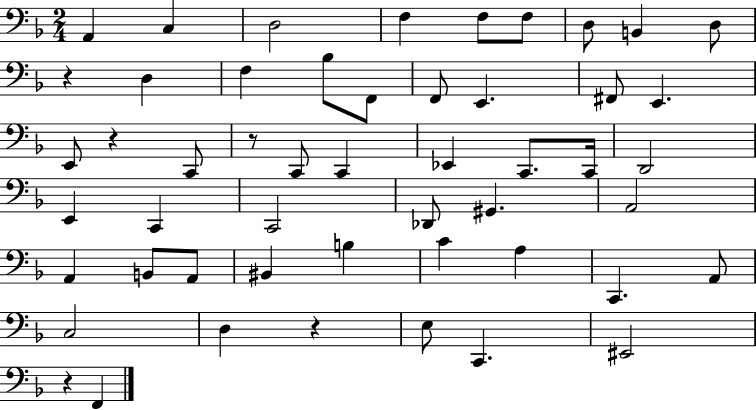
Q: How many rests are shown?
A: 5